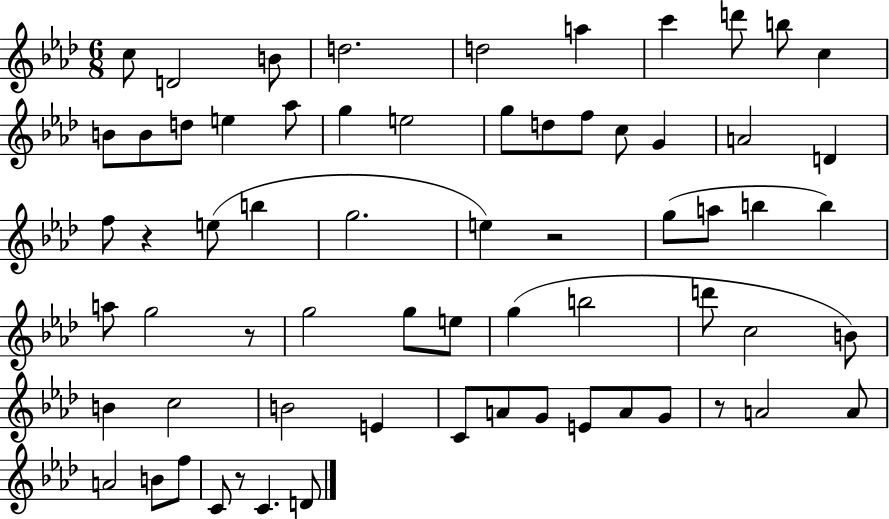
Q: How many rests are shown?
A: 5